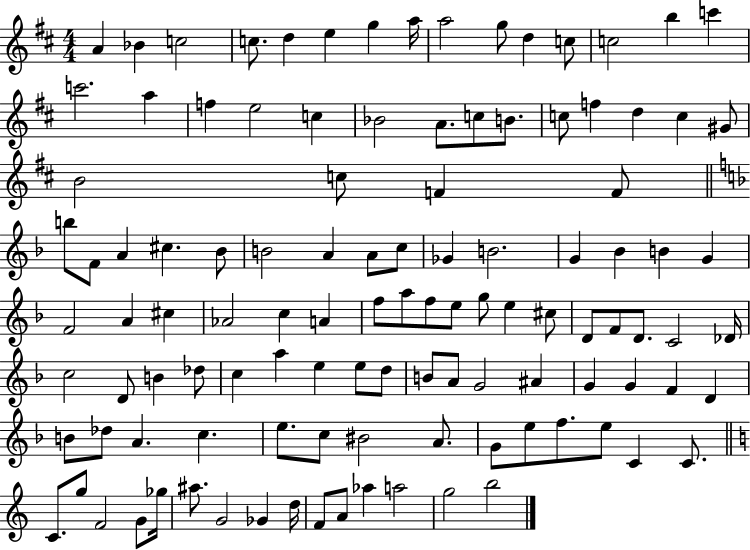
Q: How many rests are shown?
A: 0